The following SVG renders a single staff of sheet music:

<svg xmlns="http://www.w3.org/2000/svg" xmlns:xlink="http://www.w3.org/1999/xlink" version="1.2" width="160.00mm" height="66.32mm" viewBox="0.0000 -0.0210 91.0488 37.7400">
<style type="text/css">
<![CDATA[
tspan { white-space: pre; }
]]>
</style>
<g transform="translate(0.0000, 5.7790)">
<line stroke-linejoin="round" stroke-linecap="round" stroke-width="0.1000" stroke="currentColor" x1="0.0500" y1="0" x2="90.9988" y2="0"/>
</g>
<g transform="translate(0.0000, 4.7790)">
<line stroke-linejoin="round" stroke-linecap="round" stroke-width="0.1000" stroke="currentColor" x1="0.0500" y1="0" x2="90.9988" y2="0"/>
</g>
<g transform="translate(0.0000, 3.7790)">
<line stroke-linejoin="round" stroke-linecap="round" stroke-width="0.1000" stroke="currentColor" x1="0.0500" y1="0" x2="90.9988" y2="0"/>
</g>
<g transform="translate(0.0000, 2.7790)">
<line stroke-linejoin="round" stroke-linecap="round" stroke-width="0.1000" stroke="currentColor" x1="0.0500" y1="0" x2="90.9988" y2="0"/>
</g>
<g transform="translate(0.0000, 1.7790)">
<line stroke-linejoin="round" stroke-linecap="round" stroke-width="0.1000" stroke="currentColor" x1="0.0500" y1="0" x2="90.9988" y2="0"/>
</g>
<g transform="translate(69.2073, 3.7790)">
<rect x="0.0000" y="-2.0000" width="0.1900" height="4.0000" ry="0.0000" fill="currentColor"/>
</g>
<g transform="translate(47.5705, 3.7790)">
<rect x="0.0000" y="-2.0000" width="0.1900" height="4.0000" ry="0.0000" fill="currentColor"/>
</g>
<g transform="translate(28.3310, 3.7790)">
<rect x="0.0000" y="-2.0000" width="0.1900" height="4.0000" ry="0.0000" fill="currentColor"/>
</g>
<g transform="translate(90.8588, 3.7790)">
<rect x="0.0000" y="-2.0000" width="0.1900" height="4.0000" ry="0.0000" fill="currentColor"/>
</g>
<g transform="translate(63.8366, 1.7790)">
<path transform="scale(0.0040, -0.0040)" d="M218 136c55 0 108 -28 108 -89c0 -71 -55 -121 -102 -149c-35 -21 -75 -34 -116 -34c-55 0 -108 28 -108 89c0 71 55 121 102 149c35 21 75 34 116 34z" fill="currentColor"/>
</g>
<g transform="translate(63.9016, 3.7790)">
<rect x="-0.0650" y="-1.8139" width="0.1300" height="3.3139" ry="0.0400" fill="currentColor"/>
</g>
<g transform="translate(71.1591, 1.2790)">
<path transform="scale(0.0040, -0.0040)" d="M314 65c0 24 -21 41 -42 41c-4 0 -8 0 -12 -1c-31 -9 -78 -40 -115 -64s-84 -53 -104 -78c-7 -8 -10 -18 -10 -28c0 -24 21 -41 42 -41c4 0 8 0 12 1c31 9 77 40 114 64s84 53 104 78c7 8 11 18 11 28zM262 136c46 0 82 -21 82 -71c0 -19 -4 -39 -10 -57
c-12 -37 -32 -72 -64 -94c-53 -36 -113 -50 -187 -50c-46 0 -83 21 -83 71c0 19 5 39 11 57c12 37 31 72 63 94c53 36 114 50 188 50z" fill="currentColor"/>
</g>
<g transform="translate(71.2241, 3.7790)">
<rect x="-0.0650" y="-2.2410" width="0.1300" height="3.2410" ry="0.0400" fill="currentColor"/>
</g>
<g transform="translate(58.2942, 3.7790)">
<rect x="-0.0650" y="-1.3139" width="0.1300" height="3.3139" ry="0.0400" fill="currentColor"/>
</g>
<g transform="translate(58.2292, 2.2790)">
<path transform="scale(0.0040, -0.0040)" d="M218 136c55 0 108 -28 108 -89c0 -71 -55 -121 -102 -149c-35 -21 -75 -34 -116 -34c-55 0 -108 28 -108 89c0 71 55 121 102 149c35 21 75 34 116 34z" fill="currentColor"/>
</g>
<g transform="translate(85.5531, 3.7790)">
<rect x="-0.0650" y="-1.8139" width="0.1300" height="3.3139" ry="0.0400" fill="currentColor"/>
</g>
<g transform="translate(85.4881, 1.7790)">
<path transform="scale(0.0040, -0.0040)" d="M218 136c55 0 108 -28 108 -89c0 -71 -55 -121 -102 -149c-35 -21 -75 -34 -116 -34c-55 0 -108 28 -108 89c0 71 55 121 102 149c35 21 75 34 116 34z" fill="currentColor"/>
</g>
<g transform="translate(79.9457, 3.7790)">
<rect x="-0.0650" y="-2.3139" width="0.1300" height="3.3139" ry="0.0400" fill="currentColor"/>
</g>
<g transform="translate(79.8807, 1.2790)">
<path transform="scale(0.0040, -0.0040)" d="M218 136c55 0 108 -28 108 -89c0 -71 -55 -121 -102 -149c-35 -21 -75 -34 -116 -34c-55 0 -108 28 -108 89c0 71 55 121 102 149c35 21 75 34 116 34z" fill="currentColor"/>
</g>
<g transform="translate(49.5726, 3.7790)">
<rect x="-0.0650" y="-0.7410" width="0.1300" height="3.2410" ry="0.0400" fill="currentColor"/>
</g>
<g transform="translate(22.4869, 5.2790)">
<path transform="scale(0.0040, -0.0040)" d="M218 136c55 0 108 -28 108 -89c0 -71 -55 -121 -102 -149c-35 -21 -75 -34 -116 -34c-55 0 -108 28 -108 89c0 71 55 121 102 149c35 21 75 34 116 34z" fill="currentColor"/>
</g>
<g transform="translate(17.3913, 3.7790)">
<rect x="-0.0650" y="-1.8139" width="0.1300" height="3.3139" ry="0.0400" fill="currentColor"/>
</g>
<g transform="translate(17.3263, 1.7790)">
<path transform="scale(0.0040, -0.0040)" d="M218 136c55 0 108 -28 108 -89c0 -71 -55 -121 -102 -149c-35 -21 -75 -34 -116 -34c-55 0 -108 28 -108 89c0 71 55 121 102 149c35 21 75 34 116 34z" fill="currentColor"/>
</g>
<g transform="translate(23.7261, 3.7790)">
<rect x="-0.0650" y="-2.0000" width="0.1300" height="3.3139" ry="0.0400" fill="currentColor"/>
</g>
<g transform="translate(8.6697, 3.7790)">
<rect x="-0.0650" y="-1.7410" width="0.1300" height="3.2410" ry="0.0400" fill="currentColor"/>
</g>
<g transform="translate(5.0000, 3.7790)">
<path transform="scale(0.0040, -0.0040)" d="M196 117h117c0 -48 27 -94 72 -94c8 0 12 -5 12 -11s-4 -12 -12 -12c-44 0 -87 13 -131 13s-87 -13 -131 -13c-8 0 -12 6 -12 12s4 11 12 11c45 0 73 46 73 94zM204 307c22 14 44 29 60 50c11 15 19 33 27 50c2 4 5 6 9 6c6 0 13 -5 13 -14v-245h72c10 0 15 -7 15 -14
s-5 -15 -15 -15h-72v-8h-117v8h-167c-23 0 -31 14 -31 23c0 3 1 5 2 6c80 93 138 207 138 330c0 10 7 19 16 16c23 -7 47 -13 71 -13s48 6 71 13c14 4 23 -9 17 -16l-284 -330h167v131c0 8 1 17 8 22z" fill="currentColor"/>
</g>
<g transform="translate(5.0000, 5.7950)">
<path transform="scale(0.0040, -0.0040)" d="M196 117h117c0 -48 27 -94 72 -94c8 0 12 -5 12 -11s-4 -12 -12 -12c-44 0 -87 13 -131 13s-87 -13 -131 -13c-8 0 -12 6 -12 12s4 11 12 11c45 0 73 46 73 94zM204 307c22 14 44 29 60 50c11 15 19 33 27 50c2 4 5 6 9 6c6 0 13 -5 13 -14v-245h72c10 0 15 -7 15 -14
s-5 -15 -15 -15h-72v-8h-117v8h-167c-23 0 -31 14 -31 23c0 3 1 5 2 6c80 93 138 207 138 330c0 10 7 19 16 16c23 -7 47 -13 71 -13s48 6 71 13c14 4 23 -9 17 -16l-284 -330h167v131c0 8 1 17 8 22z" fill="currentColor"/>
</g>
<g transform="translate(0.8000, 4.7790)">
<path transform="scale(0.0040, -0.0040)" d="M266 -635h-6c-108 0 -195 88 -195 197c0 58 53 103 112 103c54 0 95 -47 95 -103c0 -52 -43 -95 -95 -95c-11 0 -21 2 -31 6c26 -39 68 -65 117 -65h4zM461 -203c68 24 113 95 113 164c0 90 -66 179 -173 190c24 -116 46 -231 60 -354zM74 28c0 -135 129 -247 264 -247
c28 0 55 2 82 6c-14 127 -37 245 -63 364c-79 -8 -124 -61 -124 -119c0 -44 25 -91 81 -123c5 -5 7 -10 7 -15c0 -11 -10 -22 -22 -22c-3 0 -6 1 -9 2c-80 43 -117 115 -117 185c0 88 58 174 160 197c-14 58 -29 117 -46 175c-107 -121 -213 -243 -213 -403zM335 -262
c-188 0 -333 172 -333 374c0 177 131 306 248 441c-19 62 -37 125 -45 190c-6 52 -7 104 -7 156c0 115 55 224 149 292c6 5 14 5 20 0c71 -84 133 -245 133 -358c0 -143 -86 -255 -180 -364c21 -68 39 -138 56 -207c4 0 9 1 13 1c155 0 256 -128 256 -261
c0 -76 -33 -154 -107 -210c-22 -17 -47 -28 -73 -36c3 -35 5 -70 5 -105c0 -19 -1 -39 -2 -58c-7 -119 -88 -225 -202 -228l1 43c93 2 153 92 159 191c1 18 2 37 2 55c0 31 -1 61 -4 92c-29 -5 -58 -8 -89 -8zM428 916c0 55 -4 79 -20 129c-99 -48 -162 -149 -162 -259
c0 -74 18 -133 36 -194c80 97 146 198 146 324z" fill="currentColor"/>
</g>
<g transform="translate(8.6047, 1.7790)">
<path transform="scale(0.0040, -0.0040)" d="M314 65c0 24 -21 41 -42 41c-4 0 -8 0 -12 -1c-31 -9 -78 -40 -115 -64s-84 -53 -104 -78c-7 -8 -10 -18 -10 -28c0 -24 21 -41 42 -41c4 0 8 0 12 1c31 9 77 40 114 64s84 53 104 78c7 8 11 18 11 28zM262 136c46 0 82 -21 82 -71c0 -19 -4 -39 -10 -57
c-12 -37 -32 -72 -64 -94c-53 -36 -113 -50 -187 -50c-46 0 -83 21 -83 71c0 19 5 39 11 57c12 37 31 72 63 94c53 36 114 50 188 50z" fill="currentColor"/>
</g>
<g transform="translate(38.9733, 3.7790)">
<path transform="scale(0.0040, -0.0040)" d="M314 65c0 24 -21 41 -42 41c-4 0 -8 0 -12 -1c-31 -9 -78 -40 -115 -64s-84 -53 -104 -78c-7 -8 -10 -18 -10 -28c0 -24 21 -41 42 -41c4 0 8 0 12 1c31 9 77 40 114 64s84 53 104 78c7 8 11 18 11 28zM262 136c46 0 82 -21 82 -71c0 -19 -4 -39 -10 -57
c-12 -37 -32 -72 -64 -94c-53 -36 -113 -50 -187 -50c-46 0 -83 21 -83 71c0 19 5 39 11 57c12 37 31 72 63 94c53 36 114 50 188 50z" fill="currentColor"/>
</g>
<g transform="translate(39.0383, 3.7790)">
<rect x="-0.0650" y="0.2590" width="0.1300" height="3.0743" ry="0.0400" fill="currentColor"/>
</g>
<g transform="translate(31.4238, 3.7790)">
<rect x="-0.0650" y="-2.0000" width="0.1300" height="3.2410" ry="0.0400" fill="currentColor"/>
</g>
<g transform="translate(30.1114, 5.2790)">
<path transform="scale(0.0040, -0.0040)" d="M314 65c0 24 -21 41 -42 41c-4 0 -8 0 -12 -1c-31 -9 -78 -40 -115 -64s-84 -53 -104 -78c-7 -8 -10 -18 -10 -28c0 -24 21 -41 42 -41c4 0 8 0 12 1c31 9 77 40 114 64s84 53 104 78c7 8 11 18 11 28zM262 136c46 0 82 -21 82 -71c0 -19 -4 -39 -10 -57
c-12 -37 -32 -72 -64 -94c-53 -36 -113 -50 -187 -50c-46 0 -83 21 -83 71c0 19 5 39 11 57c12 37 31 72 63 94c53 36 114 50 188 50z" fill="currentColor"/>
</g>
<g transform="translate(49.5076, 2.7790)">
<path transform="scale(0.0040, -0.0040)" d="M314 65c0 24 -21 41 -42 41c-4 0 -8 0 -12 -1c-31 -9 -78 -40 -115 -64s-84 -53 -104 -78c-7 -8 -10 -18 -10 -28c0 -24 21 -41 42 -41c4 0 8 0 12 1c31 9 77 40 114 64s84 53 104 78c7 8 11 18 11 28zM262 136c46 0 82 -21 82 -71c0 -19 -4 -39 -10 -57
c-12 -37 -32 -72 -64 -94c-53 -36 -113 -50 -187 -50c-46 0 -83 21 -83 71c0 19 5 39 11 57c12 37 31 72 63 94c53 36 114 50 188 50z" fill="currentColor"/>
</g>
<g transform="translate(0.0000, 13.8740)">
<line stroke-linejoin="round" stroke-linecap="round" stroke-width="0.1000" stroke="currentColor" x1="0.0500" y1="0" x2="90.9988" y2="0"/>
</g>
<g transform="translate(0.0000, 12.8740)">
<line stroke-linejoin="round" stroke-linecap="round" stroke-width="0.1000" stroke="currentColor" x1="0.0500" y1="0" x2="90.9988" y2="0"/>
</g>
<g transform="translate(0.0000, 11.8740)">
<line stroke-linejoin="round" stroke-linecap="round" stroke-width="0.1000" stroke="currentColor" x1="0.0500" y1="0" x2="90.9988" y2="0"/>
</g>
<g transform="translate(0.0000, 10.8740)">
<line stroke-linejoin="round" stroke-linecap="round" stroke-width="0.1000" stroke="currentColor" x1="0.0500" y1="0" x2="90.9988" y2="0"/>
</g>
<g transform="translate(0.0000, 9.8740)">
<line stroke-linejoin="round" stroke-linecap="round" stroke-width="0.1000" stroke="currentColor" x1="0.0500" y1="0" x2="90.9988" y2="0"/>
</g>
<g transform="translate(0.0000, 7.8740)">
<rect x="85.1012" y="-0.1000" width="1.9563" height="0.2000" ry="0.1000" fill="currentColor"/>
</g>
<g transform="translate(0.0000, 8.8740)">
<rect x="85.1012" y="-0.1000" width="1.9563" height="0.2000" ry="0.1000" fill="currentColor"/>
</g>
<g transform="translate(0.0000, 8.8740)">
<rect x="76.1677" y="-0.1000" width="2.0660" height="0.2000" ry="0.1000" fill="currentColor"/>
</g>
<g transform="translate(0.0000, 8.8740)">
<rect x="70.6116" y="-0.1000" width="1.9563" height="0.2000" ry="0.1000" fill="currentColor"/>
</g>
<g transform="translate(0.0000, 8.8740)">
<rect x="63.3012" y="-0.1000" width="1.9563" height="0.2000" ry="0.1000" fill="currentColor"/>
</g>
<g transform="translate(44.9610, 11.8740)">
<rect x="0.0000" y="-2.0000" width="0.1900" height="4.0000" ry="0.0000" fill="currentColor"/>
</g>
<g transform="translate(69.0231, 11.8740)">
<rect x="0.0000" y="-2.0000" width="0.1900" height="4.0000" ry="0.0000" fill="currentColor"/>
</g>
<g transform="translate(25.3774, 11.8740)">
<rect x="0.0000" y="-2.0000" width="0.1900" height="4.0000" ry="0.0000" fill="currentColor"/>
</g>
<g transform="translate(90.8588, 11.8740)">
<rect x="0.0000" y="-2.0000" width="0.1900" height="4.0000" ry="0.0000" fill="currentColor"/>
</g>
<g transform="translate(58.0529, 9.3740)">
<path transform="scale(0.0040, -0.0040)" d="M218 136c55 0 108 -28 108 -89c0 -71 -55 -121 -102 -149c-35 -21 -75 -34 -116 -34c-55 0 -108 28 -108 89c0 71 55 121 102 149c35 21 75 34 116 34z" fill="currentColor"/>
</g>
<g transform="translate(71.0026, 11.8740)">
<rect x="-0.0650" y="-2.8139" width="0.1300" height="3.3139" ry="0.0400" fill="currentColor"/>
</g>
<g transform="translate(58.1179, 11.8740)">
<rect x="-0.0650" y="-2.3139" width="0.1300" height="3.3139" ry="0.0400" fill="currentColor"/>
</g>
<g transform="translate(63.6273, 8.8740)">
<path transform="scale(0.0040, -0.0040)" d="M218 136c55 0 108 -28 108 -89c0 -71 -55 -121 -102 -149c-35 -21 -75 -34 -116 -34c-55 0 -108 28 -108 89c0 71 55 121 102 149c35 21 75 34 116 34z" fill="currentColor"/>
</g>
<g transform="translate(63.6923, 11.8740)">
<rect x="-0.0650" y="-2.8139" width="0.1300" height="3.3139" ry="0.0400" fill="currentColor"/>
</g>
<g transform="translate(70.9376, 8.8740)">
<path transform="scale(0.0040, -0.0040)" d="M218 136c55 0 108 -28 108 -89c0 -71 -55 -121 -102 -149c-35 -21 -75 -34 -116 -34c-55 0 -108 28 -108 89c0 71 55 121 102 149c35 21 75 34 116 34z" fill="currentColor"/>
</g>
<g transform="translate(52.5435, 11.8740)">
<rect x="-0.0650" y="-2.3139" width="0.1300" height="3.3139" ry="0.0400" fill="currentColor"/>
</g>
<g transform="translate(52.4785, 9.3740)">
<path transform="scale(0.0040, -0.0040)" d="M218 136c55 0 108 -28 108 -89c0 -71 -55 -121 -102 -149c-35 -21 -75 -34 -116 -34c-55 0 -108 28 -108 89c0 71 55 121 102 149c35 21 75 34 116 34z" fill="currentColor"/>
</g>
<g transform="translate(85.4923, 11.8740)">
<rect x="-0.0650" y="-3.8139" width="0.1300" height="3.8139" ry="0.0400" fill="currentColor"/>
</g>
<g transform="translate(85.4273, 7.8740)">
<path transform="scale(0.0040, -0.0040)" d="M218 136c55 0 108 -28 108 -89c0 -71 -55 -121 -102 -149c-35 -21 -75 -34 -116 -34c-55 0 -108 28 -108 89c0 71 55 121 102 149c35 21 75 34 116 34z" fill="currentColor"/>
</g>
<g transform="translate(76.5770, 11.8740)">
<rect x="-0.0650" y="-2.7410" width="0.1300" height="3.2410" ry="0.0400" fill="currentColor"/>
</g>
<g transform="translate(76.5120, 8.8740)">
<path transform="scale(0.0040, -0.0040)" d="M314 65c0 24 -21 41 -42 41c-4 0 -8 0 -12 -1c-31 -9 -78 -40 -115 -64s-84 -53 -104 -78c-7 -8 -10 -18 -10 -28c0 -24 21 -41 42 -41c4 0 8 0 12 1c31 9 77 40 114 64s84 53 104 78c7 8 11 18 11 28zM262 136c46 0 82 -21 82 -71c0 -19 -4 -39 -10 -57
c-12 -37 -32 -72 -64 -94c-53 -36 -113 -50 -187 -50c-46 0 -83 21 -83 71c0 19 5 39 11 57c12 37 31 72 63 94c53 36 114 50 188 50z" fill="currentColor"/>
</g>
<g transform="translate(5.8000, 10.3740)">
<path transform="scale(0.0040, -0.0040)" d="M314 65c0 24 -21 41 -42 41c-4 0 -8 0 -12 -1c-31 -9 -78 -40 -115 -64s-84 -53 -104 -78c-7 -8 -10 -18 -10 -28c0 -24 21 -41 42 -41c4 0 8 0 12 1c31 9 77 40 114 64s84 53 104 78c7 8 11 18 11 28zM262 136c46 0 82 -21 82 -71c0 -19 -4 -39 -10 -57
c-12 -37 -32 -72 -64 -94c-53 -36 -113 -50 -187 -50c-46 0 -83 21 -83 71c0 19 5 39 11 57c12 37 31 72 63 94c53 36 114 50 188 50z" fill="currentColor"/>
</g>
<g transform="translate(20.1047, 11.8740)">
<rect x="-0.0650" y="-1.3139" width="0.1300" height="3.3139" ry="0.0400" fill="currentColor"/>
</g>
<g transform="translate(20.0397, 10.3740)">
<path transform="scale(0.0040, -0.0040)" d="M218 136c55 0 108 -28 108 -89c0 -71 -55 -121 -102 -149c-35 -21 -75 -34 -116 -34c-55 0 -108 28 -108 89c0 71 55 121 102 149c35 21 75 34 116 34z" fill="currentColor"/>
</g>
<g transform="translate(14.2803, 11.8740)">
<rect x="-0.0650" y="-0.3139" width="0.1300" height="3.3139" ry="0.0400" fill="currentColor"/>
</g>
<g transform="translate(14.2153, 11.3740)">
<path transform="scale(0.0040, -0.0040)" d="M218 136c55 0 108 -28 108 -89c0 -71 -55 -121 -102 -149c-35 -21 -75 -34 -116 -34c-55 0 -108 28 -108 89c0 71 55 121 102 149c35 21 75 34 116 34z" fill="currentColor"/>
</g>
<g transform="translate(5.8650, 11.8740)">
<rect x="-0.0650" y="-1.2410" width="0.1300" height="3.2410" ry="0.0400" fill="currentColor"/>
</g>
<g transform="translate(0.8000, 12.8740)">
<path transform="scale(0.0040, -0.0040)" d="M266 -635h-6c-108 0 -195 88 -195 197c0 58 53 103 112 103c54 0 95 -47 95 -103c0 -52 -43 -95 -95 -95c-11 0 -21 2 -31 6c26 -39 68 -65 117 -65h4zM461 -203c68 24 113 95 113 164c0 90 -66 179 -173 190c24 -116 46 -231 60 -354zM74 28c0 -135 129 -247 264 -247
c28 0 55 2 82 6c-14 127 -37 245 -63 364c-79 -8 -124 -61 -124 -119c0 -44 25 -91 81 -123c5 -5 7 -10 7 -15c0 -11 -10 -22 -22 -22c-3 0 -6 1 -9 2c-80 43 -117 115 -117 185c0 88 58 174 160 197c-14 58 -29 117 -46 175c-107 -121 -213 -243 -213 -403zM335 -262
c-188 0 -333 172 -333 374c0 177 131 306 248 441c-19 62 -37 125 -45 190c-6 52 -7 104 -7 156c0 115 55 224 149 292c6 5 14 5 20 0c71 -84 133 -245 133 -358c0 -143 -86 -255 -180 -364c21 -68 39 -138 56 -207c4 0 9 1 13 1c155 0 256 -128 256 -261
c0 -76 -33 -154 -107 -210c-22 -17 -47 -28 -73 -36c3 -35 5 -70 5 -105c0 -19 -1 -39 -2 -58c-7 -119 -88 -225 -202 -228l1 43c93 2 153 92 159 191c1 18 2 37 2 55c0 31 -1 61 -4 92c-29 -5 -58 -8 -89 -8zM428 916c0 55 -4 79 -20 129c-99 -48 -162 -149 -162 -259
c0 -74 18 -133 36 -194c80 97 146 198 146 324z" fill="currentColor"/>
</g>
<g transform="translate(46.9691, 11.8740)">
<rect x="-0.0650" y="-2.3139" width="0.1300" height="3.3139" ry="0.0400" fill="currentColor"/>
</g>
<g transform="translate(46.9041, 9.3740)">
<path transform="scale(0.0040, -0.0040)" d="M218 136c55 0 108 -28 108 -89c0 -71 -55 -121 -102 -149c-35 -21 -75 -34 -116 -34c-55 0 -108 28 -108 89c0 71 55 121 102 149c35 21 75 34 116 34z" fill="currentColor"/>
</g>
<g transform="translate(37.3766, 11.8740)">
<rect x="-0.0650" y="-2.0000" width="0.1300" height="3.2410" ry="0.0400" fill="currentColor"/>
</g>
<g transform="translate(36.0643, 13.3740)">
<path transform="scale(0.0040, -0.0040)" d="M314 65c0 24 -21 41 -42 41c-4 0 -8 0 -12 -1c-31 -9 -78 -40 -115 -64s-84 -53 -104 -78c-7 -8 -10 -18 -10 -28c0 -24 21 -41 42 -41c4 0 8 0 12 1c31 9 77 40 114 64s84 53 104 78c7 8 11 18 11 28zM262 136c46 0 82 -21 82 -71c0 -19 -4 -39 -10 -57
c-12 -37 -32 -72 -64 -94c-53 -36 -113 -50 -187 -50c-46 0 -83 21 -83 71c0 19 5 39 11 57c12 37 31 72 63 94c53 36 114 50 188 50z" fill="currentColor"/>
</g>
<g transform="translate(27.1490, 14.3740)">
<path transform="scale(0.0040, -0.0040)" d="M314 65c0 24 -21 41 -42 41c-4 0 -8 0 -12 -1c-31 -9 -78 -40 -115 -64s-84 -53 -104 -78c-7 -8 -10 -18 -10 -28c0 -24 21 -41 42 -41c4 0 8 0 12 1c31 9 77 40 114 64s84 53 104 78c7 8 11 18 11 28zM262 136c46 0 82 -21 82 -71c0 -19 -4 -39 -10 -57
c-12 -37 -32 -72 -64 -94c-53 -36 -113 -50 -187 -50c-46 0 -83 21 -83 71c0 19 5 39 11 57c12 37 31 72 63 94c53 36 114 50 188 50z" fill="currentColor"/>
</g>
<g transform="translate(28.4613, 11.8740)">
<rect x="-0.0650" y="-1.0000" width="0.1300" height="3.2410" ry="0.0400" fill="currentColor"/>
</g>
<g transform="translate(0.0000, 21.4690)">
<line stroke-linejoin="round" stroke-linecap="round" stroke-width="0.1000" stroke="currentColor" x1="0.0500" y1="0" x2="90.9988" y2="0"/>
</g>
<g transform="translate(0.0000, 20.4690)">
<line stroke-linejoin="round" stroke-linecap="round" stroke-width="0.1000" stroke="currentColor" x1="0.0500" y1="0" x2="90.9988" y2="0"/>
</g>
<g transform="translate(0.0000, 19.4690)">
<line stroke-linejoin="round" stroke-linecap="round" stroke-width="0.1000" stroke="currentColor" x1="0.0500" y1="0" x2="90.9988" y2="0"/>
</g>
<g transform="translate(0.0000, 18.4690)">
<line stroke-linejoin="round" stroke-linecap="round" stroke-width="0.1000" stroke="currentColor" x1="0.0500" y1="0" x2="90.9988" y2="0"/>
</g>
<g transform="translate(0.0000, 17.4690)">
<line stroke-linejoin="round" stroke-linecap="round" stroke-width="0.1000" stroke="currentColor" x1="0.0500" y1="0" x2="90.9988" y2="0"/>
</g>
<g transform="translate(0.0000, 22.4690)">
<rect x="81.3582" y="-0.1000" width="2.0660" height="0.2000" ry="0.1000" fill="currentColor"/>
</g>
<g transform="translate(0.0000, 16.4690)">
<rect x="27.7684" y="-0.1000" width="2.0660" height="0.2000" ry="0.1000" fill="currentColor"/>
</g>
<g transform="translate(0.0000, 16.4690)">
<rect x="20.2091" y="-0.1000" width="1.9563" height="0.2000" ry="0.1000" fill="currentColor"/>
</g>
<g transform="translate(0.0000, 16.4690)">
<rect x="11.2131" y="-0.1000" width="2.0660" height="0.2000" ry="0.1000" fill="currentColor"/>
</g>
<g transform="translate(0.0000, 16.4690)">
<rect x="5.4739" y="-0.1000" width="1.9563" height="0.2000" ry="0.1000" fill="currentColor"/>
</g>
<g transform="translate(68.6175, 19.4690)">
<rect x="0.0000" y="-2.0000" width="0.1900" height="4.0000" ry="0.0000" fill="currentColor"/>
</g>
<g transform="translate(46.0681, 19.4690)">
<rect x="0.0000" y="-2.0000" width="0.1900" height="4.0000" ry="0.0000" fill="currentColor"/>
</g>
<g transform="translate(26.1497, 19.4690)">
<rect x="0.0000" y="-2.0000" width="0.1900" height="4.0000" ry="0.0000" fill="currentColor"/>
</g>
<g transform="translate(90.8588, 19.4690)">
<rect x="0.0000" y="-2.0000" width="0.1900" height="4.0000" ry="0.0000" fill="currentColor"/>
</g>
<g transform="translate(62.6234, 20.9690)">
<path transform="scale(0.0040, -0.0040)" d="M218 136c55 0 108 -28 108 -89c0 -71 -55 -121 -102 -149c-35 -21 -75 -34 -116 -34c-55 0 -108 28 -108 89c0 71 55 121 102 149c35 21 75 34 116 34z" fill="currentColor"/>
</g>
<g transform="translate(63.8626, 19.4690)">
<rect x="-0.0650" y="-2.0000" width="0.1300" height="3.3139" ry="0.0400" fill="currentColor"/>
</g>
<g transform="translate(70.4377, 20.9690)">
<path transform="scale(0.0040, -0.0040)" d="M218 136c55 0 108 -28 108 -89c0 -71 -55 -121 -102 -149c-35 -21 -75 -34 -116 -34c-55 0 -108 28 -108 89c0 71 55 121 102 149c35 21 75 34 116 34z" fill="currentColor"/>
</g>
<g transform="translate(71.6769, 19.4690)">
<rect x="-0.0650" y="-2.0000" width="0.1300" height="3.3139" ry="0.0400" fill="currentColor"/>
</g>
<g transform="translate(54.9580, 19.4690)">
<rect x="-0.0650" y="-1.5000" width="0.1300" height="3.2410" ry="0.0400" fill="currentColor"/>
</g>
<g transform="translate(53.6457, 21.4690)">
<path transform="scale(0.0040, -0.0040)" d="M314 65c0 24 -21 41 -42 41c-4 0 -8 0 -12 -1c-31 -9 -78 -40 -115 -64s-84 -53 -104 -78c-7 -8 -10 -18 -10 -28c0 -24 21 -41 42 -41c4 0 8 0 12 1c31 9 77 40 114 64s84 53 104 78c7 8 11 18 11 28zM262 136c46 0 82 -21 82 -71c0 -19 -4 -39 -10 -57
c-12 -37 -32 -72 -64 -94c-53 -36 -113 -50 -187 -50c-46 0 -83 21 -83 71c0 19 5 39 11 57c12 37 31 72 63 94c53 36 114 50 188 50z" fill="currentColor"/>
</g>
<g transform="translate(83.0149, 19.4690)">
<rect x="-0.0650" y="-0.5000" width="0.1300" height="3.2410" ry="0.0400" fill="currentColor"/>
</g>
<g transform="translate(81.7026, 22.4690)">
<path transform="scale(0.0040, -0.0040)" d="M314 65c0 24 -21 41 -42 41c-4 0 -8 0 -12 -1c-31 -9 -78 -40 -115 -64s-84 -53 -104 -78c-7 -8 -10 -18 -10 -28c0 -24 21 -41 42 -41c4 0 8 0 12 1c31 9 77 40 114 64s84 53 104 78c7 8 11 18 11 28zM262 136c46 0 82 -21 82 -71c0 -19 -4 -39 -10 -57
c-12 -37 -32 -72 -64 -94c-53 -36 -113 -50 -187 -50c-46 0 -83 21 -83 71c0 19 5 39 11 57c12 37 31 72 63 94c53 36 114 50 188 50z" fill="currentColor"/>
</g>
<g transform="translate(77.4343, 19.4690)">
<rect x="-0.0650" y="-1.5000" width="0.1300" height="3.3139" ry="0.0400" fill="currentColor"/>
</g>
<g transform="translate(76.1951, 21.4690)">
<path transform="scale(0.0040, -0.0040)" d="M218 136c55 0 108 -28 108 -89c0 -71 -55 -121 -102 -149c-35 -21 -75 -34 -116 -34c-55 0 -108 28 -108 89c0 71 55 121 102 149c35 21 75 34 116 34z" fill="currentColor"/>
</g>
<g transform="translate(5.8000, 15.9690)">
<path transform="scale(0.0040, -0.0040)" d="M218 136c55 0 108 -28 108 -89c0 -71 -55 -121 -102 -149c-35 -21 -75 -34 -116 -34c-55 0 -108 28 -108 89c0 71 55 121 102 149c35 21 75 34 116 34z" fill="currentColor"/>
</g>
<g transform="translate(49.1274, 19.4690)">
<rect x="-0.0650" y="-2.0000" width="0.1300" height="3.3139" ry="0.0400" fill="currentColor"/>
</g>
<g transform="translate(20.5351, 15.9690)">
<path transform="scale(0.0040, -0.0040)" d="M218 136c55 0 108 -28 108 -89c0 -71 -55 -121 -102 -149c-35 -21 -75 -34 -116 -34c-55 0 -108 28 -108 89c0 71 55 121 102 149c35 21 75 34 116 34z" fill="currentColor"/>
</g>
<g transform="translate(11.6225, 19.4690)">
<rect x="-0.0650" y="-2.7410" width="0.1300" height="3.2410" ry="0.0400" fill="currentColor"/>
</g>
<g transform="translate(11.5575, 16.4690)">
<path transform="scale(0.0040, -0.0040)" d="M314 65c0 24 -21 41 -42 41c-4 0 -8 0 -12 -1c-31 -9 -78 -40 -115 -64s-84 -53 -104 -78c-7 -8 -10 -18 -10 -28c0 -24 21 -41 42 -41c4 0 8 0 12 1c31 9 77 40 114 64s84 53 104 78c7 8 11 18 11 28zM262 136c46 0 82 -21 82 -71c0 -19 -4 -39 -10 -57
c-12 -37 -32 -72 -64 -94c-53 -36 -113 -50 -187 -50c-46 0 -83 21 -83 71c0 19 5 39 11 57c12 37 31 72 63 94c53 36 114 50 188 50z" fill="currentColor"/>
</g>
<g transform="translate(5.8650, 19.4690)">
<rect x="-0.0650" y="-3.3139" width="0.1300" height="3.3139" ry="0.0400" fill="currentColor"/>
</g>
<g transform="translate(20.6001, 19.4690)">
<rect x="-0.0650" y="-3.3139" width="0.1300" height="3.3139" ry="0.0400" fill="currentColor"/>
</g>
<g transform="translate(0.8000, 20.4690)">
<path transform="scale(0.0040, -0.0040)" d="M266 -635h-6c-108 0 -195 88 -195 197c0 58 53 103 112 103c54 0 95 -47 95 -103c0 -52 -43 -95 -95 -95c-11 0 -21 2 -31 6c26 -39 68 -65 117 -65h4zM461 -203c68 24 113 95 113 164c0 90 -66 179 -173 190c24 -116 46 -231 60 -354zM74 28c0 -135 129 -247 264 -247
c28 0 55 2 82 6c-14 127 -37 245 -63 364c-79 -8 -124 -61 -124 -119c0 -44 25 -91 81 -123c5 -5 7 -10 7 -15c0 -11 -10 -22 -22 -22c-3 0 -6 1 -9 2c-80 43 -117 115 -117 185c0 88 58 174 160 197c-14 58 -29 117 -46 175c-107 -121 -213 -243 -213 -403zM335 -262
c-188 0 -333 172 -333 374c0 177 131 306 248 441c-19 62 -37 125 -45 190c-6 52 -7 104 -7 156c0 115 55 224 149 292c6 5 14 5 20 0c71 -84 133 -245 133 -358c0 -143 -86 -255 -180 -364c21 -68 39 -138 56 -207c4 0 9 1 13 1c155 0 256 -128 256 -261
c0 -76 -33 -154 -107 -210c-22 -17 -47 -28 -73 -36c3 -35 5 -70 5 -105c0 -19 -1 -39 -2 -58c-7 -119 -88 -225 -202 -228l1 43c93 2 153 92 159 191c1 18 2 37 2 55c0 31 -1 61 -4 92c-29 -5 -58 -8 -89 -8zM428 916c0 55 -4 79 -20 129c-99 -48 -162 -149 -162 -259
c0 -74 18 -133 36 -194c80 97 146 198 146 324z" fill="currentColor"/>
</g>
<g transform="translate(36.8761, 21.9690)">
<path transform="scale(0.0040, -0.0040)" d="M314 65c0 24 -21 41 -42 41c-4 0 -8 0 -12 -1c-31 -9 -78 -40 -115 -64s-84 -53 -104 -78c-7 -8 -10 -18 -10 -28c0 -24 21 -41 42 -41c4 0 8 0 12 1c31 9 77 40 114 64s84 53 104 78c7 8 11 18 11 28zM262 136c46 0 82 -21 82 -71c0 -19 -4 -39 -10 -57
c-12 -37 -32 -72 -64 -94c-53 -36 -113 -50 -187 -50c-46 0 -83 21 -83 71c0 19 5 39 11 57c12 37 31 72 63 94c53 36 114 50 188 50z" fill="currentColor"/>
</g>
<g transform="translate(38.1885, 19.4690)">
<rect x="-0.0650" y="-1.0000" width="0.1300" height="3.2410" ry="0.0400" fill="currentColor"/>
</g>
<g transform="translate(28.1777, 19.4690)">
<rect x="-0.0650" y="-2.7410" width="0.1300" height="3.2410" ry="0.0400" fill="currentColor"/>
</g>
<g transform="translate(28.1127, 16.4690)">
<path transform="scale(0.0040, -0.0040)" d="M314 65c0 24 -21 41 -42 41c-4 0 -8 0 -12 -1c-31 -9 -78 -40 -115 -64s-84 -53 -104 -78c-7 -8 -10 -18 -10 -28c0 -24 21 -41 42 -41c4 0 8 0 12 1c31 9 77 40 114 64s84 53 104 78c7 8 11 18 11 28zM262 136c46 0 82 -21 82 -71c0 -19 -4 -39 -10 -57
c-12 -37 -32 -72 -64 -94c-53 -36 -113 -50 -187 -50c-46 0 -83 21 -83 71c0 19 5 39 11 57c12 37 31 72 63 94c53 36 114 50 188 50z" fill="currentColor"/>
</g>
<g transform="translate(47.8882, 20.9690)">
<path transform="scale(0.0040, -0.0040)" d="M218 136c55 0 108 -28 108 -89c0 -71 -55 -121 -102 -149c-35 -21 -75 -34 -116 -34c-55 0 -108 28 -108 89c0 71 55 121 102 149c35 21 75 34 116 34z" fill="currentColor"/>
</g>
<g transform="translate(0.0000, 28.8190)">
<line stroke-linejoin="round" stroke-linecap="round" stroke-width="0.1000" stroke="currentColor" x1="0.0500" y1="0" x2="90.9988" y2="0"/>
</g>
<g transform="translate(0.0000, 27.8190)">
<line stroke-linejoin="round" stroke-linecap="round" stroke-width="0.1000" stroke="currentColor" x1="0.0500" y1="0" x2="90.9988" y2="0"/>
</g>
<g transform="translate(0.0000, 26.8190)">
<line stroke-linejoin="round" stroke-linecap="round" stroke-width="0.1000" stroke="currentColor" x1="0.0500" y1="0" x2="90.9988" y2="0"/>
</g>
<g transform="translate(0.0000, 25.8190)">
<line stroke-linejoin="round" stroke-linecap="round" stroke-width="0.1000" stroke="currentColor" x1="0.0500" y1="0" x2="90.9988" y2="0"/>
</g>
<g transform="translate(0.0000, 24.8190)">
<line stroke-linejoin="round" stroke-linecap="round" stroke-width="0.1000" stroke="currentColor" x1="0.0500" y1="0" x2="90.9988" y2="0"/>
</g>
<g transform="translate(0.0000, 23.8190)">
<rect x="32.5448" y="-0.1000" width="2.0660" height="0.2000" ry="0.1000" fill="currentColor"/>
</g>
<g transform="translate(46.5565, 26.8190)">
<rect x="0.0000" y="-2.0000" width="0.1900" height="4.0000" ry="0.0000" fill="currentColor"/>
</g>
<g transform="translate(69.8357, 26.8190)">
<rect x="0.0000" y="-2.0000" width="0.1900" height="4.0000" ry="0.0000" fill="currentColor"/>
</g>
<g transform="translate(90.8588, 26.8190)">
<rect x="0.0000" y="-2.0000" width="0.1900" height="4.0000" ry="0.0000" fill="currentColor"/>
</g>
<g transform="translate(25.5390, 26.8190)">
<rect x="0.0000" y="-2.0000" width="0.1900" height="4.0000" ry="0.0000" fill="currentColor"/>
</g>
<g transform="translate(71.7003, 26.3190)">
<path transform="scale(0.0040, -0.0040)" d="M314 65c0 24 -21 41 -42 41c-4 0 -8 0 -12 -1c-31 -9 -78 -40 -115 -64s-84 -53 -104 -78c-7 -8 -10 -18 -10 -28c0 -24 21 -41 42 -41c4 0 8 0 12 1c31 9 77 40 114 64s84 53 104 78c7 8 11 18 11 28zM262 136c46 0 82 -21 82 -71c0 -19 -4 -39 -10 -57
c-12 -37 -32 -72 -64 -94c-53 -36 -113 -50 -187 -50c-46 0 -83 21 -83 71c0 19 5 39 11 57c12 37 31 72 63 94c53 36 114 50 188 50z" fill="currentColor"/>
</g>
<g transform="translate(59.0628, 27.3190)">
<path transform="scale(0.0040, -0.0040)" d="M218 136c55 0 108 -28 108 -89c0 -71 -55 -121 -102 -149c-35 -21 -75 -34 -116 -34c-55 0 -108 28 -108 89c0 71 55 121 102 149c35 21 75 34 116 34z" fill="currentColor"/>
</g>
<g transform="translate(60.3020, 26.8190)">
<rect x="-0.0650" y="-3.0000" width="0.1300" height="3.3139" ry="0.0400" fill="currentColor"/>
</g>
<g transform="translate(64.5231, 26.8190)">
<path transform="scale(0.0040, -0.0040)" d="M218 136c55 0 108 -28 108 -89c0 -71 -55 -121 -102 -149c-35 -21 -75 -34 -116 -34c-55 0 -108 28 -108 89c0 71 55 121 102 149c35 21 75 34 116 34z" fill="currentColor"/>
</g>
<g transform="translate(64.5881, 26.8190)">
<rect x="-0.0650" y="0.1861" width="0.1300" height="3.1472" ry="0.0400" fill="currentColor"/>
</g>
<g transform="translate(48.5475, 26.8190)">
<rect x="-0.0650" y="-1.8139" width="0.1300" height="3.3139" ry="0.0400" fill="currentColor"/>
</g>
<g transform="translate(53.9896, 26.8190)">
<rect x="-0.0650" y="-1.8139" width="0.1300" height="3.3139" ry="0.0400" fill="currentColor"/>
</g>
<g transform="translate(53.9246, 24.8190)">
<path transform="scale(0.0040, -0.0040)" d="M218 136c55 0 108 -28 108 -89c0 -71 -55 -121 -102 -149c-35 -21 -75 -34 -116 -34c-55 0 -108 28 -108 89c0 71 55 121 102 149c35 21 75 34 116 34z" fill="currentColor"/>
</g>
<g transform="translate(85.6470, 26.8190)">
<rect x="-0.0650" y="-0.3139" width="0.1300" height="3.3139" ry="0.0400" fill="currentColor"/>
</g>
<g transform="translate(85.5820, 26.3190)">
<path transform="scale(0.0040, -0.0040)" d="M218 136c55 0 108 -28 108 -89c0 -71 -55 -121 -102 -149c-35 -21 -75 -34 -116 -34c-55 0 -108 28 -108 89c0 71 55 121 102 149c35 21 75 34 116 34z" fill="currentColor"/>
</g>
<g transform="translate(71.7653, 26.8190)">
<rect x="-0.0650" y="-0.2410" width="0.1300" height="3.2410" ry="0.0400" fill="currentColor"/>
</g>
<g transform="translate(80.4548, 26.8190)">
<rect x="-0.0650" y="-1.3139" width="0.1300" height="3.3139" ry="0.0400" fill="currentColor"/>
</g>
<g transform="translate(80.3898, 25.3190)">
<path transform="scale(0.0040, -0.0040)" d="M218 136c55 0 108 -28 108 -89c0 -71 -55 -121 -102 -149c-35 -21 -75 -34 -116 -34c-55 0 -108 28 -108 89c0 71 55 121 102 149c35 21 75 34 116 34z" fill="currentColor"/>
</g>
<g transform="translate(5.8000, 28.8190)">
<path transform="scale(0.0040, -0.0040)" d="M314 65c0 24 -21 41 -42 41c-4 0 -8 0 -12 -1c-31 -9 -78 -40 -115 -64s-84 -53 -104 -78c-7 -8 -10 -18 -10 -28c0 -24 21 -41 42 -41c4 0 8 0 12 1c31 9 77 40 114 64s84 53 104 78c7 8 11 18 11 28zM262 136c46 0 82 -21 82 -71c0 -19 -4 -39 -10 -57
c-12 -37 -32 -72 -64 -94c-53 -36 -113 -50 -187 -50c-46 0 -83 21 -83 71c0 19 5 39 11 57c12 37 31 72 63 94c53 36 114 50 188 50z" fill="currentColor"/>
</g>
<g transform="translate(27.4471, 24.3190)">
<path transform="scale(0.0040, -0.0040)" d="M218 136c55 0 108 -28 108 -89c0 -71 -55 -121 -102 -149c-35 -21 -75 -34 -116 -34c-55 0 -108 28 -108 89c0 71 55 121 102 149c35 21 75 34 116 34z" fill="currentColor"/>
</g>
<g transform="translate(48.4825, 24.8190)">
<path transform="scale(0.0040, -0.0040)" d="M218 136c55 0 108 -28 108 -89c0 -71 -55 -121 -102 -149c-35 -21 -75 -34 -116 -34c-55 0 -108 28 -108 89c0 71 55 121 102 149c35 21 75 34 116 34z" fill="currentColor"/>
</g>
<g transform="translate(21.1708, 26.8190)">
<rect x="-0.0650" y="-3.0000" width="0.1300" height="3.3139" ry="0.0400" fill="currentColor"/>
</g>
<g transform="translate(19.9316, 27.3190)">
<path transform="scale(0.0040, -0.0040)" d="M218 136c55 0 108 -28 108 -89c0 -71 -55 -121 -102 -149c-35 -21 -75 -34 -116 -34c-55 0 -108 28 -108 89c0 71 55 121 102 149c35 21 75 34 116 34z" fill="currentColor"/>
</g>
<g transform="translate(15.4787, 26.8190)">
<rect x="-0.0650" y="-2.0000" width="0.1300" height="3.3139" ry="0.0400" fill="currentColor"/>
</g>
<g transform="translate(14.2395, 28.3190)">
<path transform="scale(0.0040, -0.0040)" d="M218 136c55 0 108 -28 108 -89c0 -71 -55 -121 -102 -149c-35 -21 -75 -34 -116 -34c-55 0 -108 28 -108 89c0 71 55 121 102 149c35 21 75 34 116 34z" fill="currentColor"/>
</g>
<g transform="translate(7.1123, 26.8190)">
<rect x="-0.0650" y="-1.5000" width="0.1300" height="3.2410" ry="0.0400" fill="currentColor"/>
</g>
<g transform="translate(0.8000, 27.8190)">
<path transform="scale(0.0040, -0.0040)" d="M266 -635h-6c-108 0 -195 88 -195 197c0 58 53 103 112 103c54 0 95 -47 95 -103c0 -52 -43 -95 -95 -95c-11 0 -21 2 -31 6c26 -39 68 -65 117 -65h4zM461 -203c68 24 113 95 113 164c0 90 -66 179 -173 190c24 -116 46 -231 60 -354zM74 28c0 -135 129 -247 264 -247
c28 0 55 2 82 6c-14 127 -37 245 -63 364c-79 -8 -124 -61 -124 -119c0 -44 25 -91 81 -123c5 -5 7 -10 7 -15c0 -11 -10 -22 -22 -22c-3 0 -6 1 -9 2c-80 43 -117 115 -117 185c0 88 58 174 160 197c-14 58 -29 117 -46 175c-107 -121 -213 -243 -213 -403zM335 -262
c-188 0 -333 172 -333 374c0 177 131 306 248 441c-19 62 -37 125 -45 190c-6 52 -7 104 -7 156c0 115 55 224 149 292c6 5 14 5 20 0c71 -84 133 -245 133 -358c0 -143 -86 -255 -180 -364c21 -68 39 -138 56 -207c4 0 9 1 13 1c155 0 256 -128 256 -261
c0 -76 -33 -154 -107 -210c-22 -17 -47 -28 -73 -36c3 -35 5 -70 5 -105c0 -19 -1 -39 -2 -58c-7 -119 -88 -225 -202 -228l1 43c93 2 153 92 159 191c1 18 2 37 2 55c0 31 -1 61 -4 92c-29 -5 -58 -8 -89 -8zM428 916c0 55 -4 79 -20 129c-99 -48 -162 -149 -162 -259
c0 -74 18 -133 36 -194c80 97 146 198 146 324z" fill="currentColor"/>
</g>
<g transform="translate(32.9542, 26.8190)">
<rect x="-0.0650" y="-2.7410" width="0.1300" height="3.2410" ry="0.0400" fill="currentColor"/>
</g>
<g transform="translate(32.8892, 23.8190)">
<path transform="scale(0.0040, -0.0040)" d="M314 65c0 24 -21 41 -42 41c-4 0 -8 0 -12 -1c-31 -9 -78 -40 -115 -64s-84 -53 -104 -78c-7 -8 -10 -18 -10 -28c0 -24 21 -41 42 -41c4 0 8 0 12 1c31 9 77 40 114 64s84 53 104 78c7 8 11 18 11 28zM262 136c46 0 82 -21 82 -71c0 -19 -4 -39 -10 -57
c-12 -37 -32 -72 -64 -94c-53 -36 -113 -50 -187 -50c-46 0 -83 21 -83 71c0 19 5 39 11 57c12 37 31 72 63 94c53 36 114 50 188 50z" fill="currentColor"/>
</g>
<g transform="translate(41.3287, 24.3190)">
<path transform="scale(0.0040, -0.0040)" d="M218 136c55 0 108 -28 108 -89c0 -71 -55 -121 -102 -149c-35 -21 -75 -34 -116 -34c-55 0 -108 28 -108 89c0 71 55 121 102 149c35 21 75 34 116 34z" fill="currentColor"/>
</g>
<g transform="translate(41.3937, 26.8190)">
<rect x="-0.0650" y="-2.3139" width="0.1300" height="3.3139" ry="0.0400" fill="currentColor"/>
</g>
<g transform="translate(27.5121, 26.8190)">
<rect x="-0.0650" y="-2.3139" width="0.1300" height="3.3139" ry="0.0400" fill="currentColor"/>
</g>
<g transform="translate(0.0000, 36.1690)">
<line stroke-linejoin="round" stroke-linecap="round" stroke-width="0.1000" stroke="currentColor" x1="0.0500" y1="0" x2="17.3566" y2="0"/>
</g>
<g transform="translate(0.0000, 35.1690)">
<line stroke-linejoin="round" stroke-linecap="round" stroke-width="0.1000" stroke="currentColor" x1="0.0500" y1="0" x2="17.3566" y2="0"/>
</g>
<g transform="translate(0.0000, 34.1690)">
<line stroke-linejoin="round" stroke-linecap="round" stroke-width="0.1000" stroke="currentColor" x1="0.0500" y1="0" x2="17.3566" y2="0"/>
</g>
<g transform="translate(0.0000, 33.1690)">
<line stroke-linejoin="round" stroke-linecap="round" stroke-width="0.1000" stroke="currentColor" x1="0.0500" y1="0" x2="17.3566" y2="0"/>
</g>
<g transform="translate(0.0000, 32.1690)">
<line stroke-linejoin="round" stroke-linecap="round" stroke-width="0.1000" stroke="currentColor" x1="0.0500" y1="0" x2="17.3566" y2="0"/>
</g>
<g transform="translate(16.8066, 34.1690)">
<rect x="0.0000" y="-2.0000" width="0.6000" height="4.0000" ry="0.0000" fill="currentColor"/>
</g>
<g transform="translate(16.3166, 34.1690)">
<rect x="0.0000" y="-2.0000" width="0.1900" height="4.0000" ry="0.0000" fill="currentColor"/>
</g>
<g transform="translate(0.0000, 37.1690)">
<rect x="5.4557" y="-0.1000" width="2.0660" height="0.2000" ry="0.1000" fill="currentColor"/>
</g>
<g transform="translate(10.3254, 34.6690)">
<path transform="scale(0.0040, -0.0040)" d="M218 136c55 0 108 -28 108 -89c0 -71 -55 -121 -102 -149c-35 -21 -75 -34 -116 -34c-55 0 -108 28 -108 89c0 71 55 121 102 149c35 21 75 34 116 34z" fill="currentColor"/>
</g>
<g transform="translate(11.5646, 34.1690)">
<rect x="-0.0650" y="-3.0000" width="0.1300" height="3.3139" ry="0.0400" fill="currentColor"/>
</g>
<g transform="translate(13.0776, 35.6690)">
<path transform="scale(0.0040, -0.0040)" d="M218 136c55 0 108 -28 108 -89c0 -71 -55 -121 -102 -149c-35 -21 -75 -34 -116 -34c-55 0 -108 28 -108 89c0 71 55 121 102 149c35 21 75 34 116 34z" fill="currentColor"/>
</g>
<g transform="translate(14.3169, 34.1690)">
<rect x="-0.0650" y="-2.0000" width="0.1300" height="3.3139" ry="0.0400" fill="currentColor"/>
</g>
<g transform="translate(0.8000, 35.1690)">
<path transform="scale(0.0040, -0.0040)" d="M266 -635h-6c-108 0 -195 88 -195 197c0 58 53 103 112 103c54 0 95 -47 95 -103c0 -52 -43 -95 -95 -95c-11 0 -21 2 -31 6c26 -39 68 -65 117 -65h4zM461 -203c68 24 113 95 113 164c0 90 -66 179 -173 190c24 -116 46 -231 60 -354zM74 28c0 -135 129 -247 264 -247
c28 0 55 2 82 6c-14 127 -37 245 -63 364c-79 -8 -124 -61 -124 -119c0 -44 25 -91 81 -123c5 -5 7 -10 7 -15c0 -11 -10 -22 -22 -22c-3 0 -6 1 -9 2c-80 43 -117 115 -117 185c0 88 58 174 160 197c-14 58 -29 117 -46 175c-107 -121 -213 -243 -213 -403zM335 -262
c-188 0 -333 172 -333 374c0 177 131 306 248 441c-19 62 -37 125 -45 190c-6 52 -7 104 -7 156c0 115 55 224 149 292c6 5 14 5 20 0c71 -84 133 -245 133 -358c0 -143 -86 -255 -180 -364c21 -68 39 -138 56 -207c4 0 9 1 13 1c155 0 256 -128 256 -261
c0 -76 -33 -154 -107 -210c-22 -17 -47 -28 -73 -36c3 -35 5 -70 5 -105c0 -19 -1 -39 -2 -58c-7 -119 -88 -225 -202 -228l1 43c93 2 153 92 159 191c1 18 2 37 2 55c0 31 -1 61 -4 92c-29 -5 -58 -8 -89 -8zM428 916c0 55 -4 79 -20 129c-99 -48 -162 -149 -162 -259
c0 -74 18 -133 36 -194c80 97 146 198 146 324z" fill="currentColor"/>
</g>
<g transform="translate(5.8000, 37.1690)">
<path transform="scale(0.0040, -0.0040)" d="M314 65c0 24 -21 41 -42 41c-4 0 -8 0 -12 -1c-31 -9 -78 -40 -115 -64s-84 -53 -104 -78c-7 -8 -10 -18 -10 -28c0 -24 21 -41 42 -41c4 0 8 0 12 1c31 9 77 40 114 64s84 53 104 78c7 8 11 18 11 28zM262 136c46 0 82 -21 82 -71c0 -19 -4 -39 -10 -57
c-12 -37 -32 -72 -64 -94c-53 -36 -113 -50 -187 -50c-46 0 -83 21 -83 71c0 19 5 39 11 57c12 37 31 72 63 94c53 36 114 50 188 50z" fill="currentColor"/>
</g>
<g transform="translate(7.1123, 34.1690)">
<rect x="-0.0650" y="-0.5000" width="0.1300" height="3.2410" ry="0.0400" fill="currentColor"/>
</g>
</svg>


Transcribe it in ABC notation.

X:1
T:
M:4/4
L:1/8
K:C
f4 f2 F2 | F4 B4 | d4 e2 f2 | g4 g2 f2 |
e4 c2 e2 | D4 F4 | g2 g2 g2 a2 | a2 a4 c'2 |
b2 a4 b2 | a4 D4 | F2 E4 F2 | F2 E2 C4 |
E4 F2 A2 | g2 a4 g2 | f2 f2 A2 B2 | c4 e2 c2 |
C4 A2 F2 |]